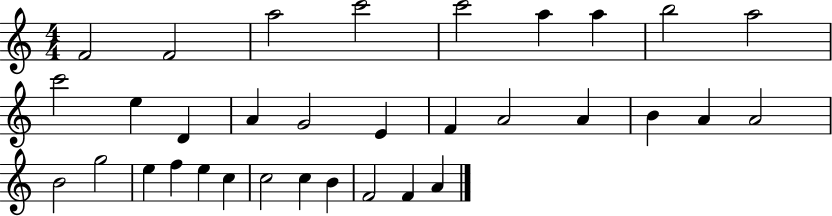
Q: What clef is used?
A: treble